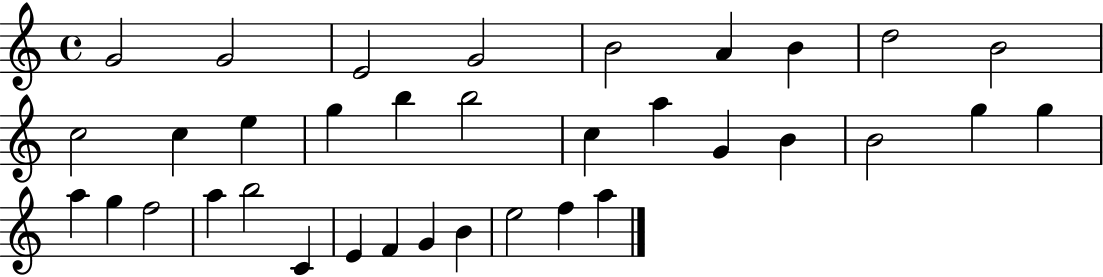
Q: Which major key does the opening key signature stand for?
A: C major